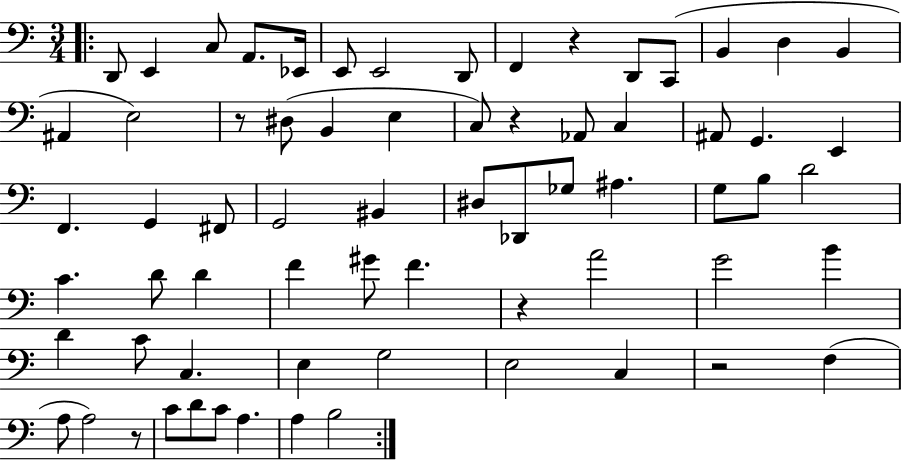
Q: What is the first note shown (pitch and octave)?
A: D2